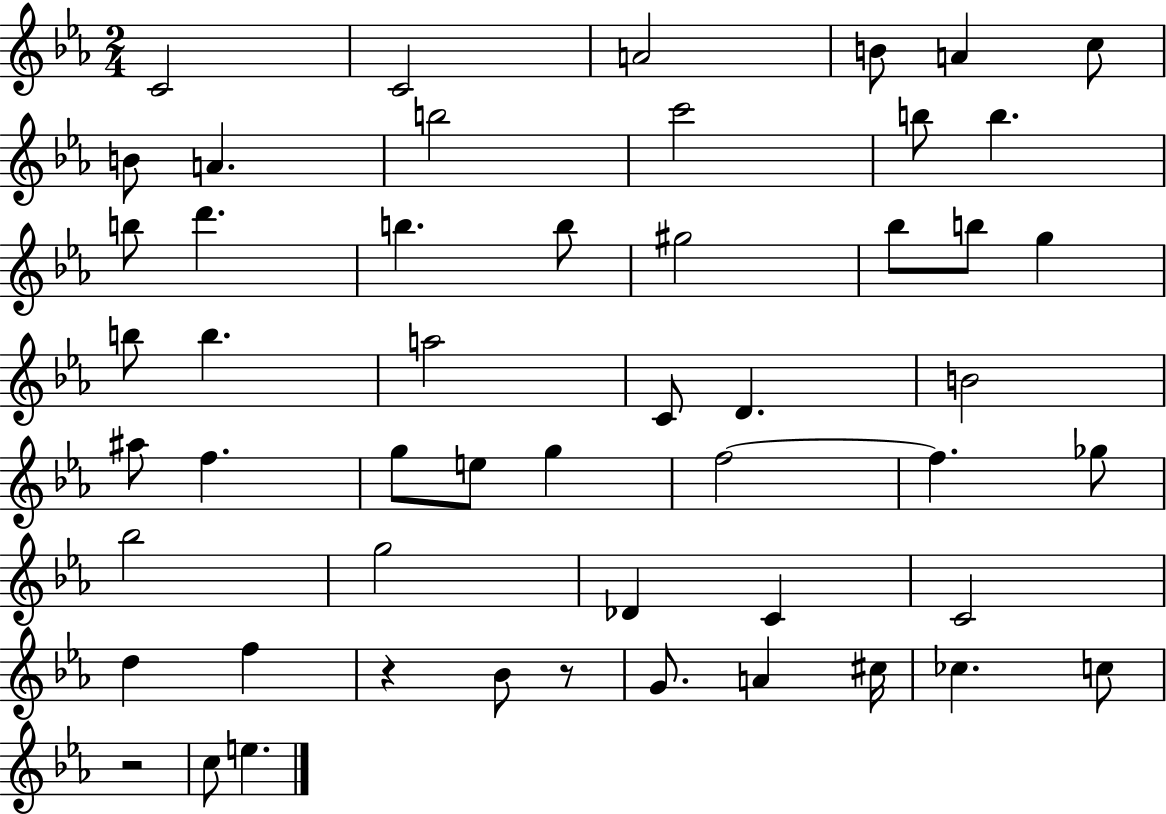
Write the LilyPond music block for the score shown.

{
  \clef treble
  \numericTimeSignature
  \time 2/4
  \key ees \major
  c'2 | c'2 | a'2 | b'8 a'4 c''8 | \break b'8 a'4. | b''2 | c'''2 | b''8 b''4. | \break b''8 d'''4. | b''4. b''8 | gis''2 | bes''8 b''8 g''4 | \break b''8 b''4. | a''2 | c'8 d'4. | b'2 | \break ais''8 f''4. | g''8 e''8 g''4 | f''2~ | f''4. ges''8 | \break bes''2 | g''2 | des'4 c'4 | c'2 | \break d''4 f''4 | r4 bes'8 r8 | g'8. a'4 cis''16 | ces''4. c''8 | \break r2 | c''8 e''4. | \bar "|."
}